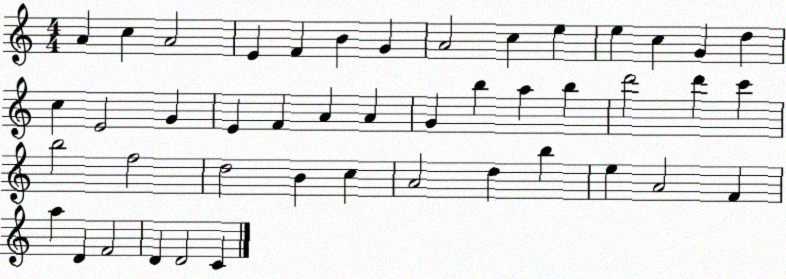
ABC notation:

X:1
T:
M:4/4
L:1/8
K:C
A2 c2 A4 | E2 F2 B2 G2 | A4 c2 e2 | e2 c2 G2 d2 |
c2 E4 G2 | E2 F2 A2 A2 | G2 b2 a2 b2 | d'4 d'2 c'2 |
b4 f4 | d4 B2 c2 | A4 d2 b2 | e2 A4 F2 |
a2 D2 F4 | D2 D4 C2 |]